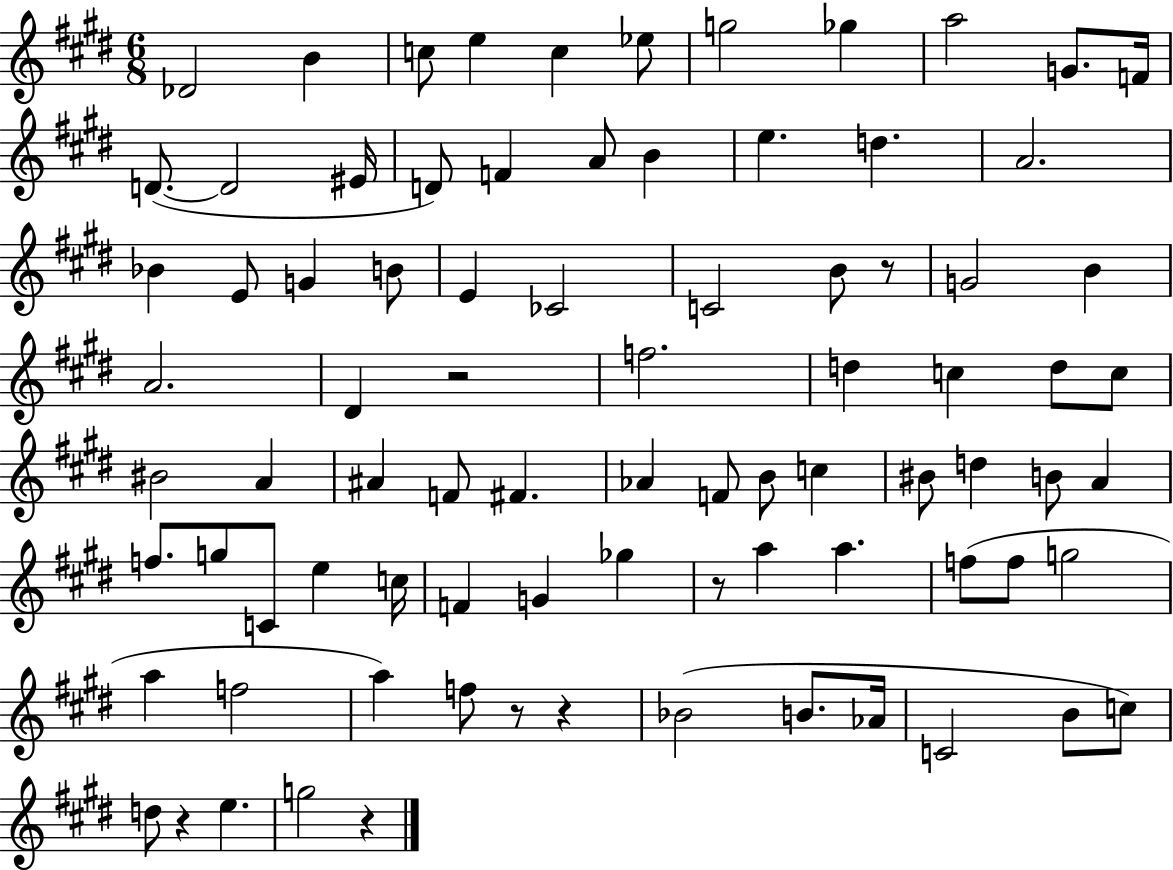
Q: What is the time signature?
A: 6/8